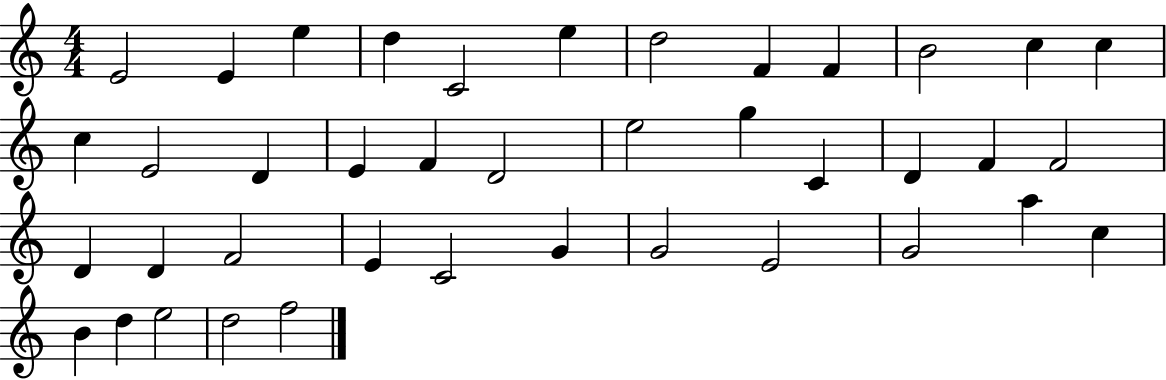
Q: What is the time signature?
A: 4/4